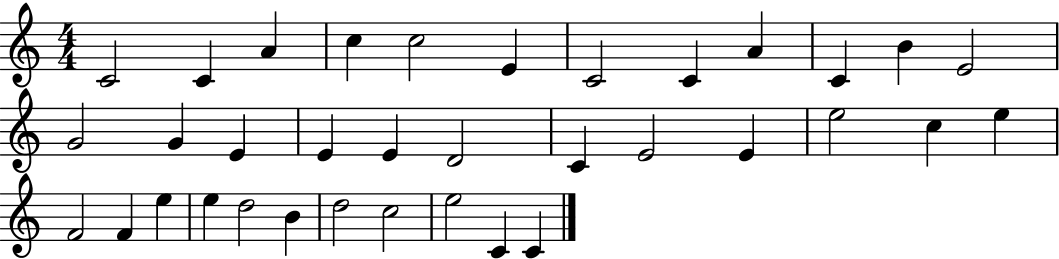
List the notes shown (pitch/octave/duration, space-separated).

C4/h C4/q A4/q C5/q C5/h E4/q C4/h C4/q A4/q C4/q B4/q E4/h G4/h G4/q E4/q E4/q E4/q D4/h C4/q E4/h E4/q E5/h C5/q E5/q F4/h F4/q E5/q E5/q D5/h B4/q D5/h C5/h E5/h C4/q C4/q